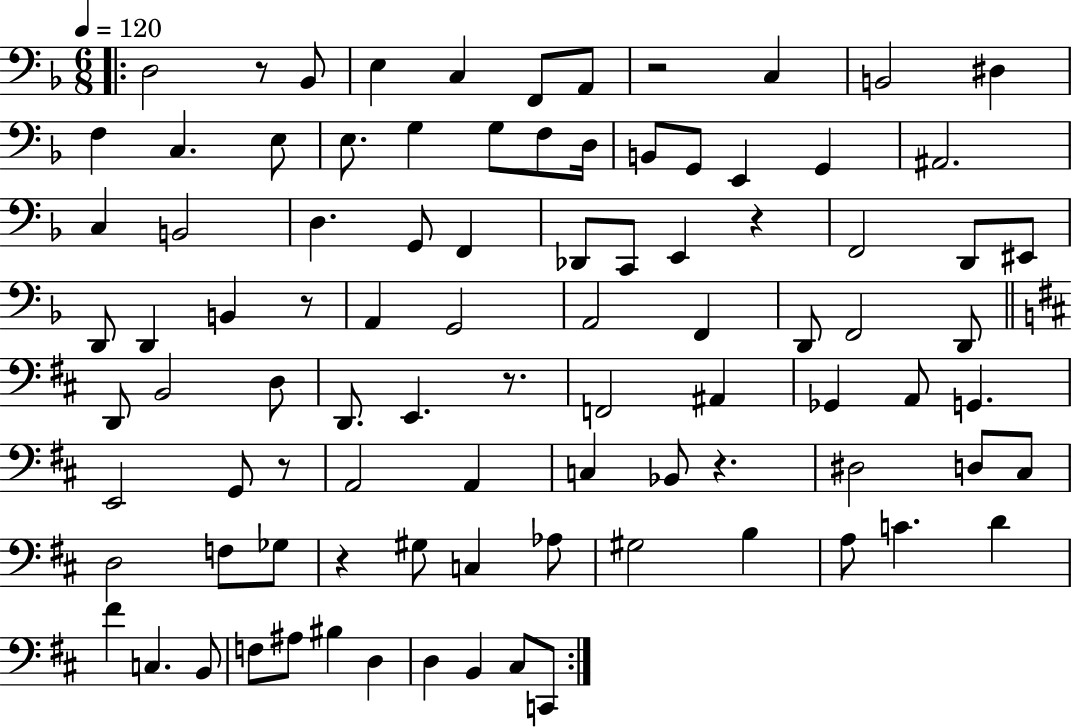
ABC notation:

X:1
T:
M:6/8
L:1/8
Q:1/4=120
K:F clef=bass
|: D,4 z B,, | E,2 C,2 F,, A,, | z4 C,2 | =B,,4 ^D,2 |
F,2 C,3 E, | E,3/2 G,2 G, F, D,/2 | =B,, G,, E,,2 G,,2 | ^A,,6 |
C,2 =B,,4 | D,3 G,, F,,2 | _D,, C,, E,,2 z2 | F,,4 D,, ^E,, |
D,, D,,2 =B,,2 z | A,,2 G,,4 | A,,4 F,,2 | D,, F,,4 D,, ||
K:Bm clef=bass
D,, B,,4 D, | D,,3/2 E,,3 z3/2 | =F,,4 ^A,,2 | _G,,2 A,, =G,,3 |
E,,4 G,, z | A,,4 A,,2 | =C,2 _B,, z3 | ^D,4 =D, C, |
D,4 =F, _G, | z2 ^G, =C,2 _A, | ^G,4 B,2 | A, =C3 D2 |
F2 =C,3 B,, | =F, ^A, ^B,2 D,2 | D,2 B,,2 C, =C,, :|